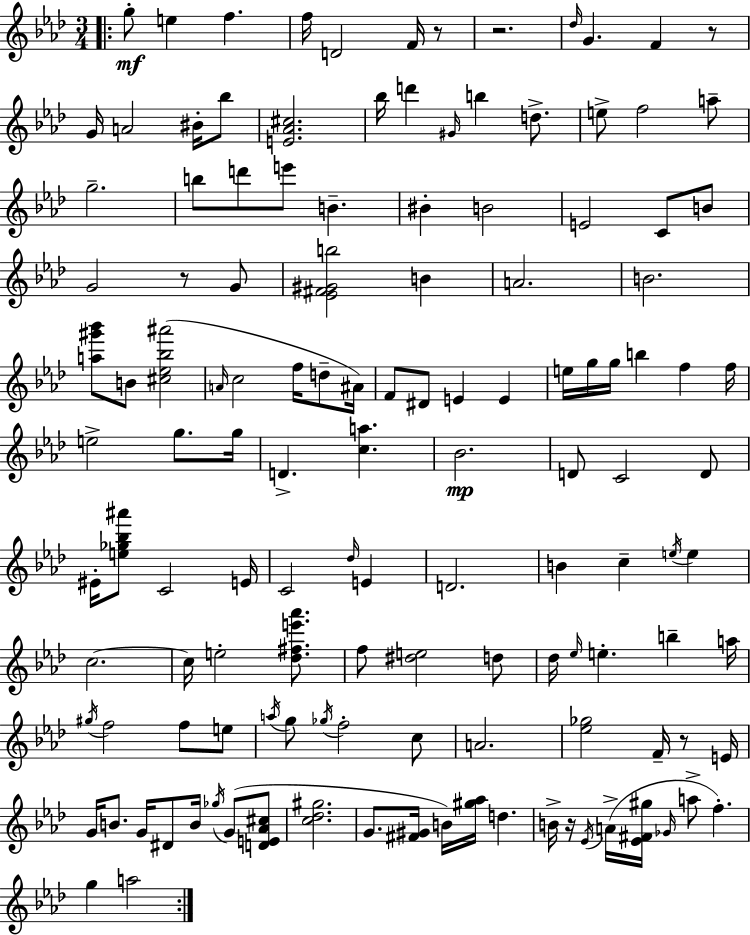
X:1
T:
M:3/4
L:1/8
K:Ab
|: !mf!.g =e2 f3 | f/2 =D4 F/2 z | z6 | {d/2} G3 F2 z |
G/2 =A4 .^B/2 _b | [=EA^c]6 | b/2 =d'2 {^G/2} =b2 !accent!=d3/2 | !accent!=e f4 !tenuto!=a |
!tenuto!g6 | =b =d' =e' !tenuto!=B3 | .^B2 =B4 | =E4 C =B |
G4 z G | [E^F^G=b]4 =B2 | =A6 | =B6 |
[=a^g'b'] =B ([^ce_b^a']4 | {=A/2} c4 f/2 !tenuto!=d ^A/2) | F ^D =E2 =E2 | =e/2 g/2 g/2 =b2 f2 f/2 |
!accent!=e4 g3/2 g/2 | !accent!=D3 [c=a]3 | !mp!B6 | =D C4 =D |
.^E/2 [=e_gb^a'] C4 =E/2 | C4 {d/2} =E2 | =D6 | =B2 !tenuto!c2 {/=e/2} =e2 |
c6- | c/2 .=e4 [d^f=e'a']3/2 | f [^d=e]4 =d | d/2 {e/2} .=e3 !tenuto!=b2 =a/2 |
{/^g/2} f4 f =e | {/=a/2} g {/_g/2} .f4 c | =A6 | [e_g]4 !tenuto!F/2 z =E/2 |
G/2 =B3/2 G/2 ^D =B/2 {/_g/2} (=G [=D=EA^c] | [cd^g]6 | G3/2 [^F^G]/2 =B/2) [^ga]/2 =d3 | !accent!=B/2 z/2 {/E/2} (!accent!=A/2 [E^F^g]/2 {_G/2} !accent!=a .=f3) |
g2 =a4 :|